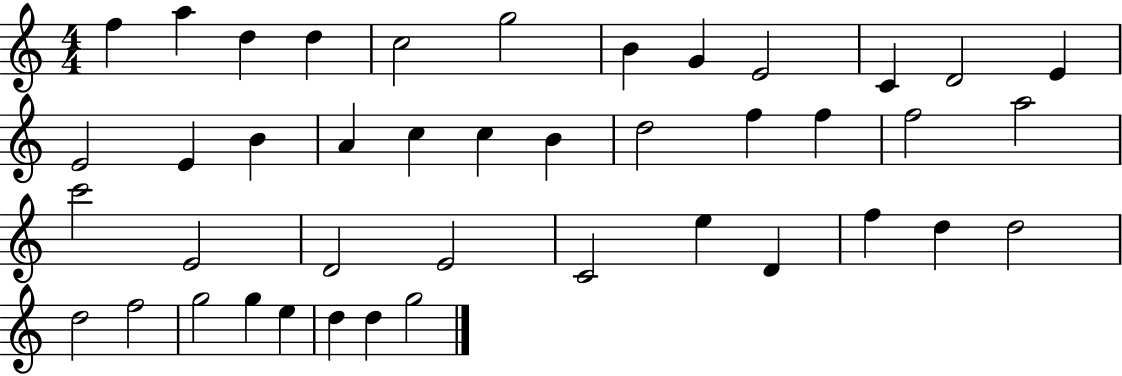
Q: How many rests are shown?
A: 0